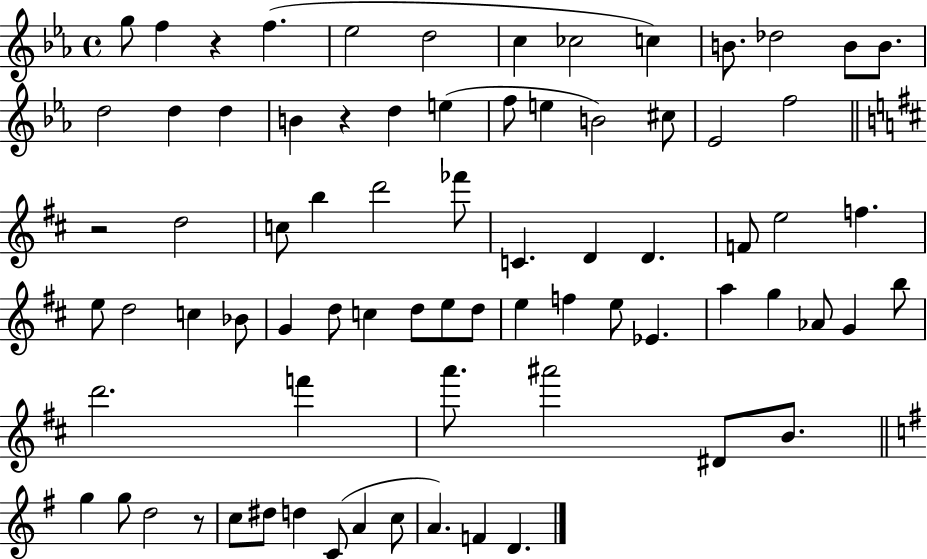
X:1
T:
M:C
L:1/8
K:Eb
g f2 z2 (f3 | e4 d4 | c2 _c4 =c2) | =B3/2 _d4 =B =B3/2 |
d4 d2 d2 | =B2 z2 d2 (=e2 | f =e2 =B4) ^c | E4 f4 ||
K:Bm
z4 d4 | =c b2 d'4 _f' | =C3 D2 D3 | =F e4 =f3 |
e d4 =c2 _B | G2 d =c2 d e d | e2 =f2 e _E3 | a2 g2 _A G2 b |
d'6 =f'2 | a'3/2 ^a'4 ^D B3/2 ||
K:Em
g2 g d4 z | c ^d =d2 (C A2 c | A3) =F2 D3 |]